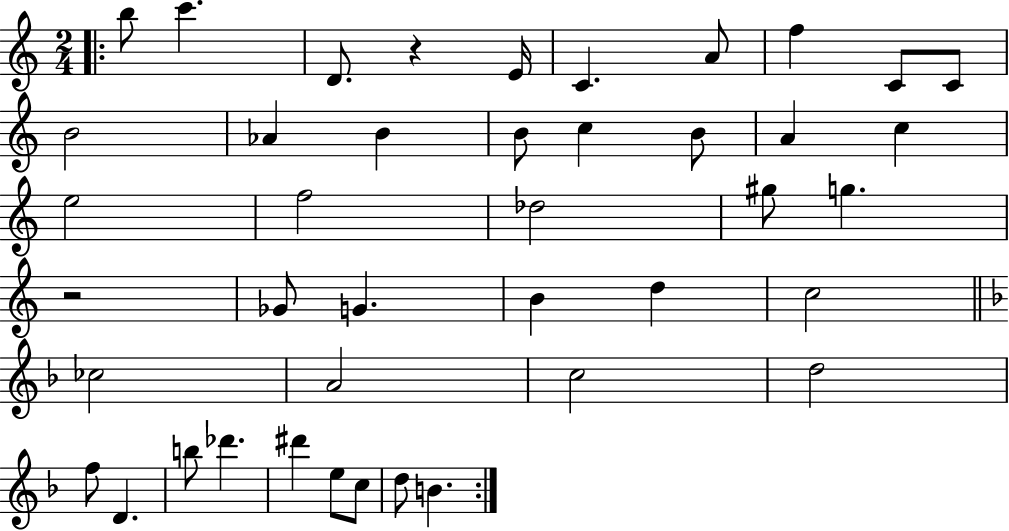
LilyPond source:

{
  \clef treble
  \numericTimeSignature
  \time 2/4
  \key c \major
  \repeat volta 2 { \bar ".|:" b''8 c'''4. | d'8. r4 e'16 | c'4. a'8 | f''4 c'8 c'8 | \break b'2 | aes'4 b'4 | b'8 c''4 b'8 | a'4 c''4 | \break e''2 | f''2 | des''2 | gis''8 g''4. | \break r2 | ges'8 g'4. | b'4 d''4 | c''2 | \break \bar "||" \break \key d \minor ces''2 | a'2 | c''2 | d''2 | \break f''8 d'4. | b''8 des'''4. | dis'''4 e''8 c''8 | d''8 b'4. | \break }
}